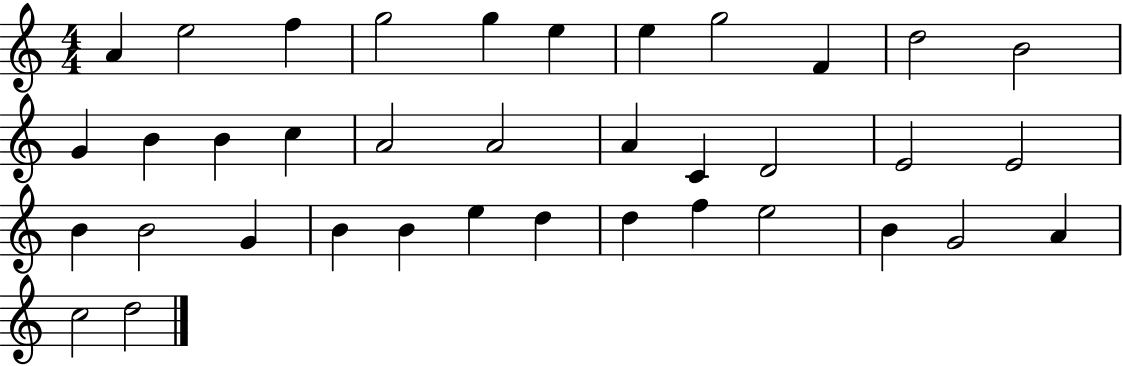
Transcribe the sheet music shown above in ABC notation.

X:1
T:
M:4/4
L:1/8
K:C
A2 e4 f2 | g4 g2 e2 | e2 g4 F2 | d4 B4 |
G2 B2 B2 c2 | A4 A4 | A2 C2 D4 | E4 E4 |
B2 B4 G2 | B2 B2 e2 d2 | d2 f2 e4 | B2 G4 A2 |
c4 d4 |]